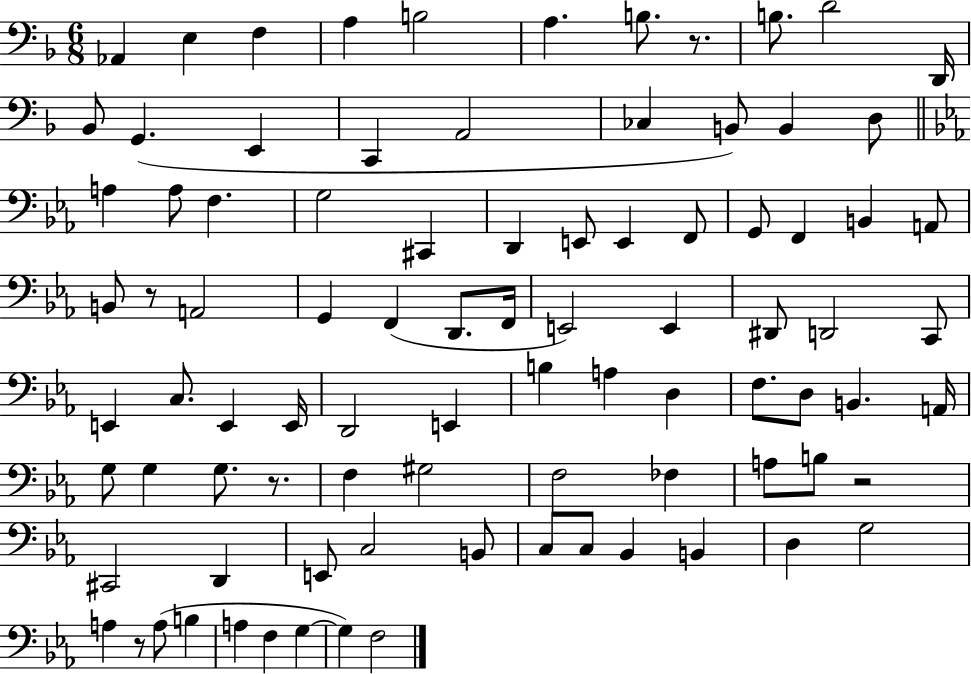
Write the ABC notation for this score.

X:1
T:
M:6/8
L:1/8
K:F clef=bass
_A,,2 E,2 F,2 | A,2 =B,4 | A,3 =B,3/2 z3/2 | =B,3/2 D4 D,,/2 |
B,, (G,,3 E,,2 | C,,2 A,,4 | _C,2 =B,,) =B,,2 D, ||
K:Cm clef=bass
=A,2 =A, F,3 | G,4 ^C,,2 | D,,2 =E,, =E,,2 F,, | G,, F,,2 =B,,2 =A,, |
=B,, z =A,,4 | G,,2 (F,,2 D,,3/2 F,,/2 | =E,,4) =E,,2 | ^D,, =D,,4 C,, |
=E,,2 C,3/2 =E,,2 =E,,/2 | D,,4 =E,,2 | =B,2 =A,2 D,2 | F,3/2 D, =B,,3 =A,,/2 |
G, G,2 G,3/2 z3/2 | F,2 ^G,4 | F,4 _F,2 | =A, =B, z4 |
^C,,4 D,,2 | =E,, C,4 =B,, | C, C, B,,2 =B,,2 | D,2 G,4 |
=A,2 z (=A, =B,2 | =A,2 F,2 G,2- | G,2) F,4 |]